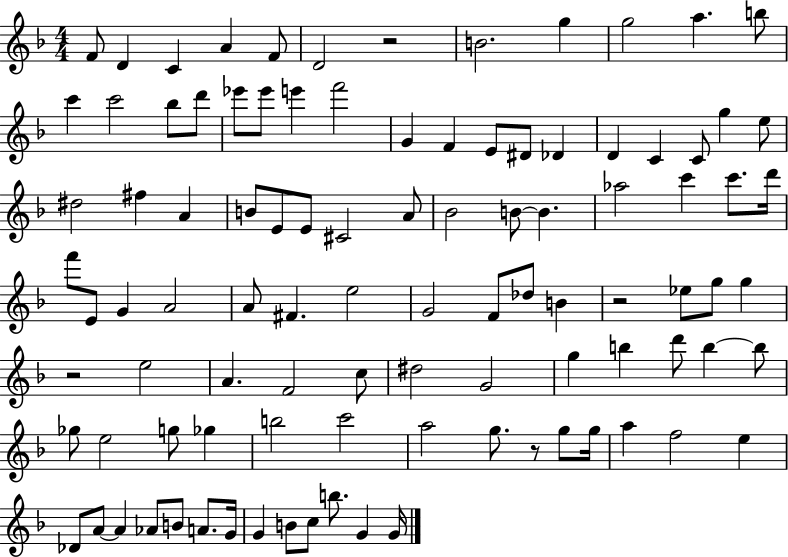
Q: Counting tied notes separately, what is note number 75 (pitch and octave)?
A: C6